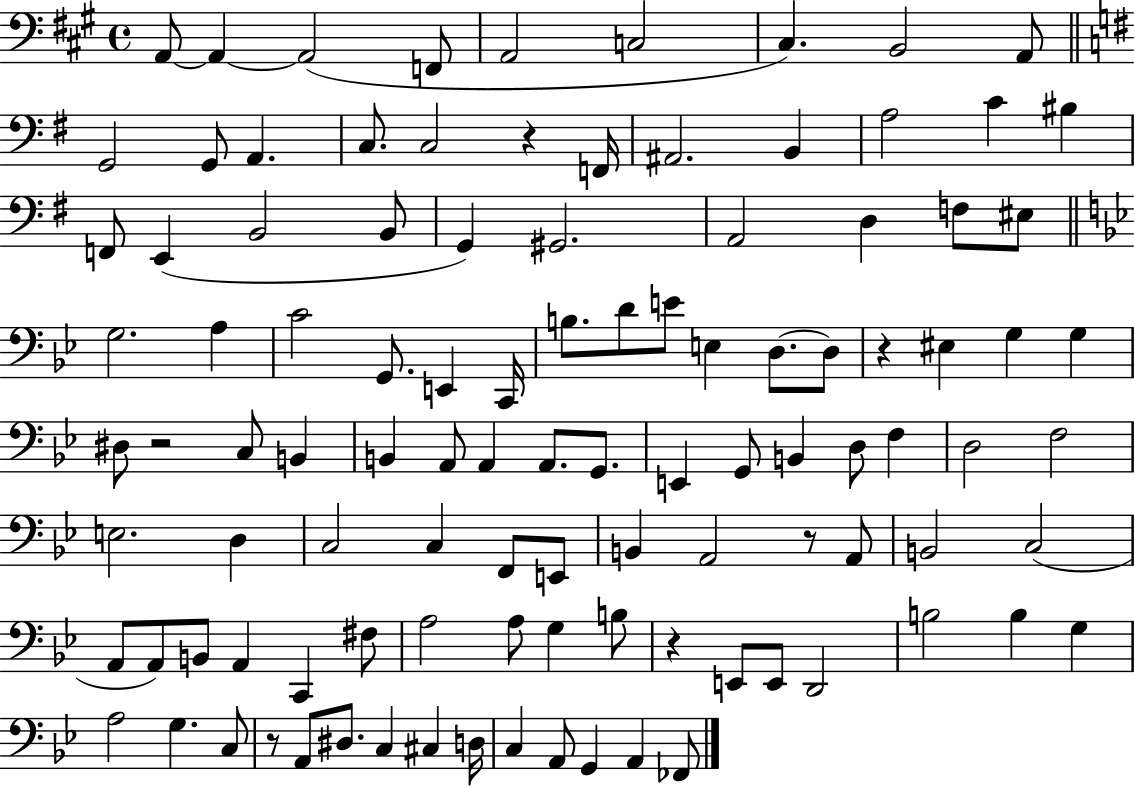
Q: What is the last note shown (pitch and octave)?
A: Fb2